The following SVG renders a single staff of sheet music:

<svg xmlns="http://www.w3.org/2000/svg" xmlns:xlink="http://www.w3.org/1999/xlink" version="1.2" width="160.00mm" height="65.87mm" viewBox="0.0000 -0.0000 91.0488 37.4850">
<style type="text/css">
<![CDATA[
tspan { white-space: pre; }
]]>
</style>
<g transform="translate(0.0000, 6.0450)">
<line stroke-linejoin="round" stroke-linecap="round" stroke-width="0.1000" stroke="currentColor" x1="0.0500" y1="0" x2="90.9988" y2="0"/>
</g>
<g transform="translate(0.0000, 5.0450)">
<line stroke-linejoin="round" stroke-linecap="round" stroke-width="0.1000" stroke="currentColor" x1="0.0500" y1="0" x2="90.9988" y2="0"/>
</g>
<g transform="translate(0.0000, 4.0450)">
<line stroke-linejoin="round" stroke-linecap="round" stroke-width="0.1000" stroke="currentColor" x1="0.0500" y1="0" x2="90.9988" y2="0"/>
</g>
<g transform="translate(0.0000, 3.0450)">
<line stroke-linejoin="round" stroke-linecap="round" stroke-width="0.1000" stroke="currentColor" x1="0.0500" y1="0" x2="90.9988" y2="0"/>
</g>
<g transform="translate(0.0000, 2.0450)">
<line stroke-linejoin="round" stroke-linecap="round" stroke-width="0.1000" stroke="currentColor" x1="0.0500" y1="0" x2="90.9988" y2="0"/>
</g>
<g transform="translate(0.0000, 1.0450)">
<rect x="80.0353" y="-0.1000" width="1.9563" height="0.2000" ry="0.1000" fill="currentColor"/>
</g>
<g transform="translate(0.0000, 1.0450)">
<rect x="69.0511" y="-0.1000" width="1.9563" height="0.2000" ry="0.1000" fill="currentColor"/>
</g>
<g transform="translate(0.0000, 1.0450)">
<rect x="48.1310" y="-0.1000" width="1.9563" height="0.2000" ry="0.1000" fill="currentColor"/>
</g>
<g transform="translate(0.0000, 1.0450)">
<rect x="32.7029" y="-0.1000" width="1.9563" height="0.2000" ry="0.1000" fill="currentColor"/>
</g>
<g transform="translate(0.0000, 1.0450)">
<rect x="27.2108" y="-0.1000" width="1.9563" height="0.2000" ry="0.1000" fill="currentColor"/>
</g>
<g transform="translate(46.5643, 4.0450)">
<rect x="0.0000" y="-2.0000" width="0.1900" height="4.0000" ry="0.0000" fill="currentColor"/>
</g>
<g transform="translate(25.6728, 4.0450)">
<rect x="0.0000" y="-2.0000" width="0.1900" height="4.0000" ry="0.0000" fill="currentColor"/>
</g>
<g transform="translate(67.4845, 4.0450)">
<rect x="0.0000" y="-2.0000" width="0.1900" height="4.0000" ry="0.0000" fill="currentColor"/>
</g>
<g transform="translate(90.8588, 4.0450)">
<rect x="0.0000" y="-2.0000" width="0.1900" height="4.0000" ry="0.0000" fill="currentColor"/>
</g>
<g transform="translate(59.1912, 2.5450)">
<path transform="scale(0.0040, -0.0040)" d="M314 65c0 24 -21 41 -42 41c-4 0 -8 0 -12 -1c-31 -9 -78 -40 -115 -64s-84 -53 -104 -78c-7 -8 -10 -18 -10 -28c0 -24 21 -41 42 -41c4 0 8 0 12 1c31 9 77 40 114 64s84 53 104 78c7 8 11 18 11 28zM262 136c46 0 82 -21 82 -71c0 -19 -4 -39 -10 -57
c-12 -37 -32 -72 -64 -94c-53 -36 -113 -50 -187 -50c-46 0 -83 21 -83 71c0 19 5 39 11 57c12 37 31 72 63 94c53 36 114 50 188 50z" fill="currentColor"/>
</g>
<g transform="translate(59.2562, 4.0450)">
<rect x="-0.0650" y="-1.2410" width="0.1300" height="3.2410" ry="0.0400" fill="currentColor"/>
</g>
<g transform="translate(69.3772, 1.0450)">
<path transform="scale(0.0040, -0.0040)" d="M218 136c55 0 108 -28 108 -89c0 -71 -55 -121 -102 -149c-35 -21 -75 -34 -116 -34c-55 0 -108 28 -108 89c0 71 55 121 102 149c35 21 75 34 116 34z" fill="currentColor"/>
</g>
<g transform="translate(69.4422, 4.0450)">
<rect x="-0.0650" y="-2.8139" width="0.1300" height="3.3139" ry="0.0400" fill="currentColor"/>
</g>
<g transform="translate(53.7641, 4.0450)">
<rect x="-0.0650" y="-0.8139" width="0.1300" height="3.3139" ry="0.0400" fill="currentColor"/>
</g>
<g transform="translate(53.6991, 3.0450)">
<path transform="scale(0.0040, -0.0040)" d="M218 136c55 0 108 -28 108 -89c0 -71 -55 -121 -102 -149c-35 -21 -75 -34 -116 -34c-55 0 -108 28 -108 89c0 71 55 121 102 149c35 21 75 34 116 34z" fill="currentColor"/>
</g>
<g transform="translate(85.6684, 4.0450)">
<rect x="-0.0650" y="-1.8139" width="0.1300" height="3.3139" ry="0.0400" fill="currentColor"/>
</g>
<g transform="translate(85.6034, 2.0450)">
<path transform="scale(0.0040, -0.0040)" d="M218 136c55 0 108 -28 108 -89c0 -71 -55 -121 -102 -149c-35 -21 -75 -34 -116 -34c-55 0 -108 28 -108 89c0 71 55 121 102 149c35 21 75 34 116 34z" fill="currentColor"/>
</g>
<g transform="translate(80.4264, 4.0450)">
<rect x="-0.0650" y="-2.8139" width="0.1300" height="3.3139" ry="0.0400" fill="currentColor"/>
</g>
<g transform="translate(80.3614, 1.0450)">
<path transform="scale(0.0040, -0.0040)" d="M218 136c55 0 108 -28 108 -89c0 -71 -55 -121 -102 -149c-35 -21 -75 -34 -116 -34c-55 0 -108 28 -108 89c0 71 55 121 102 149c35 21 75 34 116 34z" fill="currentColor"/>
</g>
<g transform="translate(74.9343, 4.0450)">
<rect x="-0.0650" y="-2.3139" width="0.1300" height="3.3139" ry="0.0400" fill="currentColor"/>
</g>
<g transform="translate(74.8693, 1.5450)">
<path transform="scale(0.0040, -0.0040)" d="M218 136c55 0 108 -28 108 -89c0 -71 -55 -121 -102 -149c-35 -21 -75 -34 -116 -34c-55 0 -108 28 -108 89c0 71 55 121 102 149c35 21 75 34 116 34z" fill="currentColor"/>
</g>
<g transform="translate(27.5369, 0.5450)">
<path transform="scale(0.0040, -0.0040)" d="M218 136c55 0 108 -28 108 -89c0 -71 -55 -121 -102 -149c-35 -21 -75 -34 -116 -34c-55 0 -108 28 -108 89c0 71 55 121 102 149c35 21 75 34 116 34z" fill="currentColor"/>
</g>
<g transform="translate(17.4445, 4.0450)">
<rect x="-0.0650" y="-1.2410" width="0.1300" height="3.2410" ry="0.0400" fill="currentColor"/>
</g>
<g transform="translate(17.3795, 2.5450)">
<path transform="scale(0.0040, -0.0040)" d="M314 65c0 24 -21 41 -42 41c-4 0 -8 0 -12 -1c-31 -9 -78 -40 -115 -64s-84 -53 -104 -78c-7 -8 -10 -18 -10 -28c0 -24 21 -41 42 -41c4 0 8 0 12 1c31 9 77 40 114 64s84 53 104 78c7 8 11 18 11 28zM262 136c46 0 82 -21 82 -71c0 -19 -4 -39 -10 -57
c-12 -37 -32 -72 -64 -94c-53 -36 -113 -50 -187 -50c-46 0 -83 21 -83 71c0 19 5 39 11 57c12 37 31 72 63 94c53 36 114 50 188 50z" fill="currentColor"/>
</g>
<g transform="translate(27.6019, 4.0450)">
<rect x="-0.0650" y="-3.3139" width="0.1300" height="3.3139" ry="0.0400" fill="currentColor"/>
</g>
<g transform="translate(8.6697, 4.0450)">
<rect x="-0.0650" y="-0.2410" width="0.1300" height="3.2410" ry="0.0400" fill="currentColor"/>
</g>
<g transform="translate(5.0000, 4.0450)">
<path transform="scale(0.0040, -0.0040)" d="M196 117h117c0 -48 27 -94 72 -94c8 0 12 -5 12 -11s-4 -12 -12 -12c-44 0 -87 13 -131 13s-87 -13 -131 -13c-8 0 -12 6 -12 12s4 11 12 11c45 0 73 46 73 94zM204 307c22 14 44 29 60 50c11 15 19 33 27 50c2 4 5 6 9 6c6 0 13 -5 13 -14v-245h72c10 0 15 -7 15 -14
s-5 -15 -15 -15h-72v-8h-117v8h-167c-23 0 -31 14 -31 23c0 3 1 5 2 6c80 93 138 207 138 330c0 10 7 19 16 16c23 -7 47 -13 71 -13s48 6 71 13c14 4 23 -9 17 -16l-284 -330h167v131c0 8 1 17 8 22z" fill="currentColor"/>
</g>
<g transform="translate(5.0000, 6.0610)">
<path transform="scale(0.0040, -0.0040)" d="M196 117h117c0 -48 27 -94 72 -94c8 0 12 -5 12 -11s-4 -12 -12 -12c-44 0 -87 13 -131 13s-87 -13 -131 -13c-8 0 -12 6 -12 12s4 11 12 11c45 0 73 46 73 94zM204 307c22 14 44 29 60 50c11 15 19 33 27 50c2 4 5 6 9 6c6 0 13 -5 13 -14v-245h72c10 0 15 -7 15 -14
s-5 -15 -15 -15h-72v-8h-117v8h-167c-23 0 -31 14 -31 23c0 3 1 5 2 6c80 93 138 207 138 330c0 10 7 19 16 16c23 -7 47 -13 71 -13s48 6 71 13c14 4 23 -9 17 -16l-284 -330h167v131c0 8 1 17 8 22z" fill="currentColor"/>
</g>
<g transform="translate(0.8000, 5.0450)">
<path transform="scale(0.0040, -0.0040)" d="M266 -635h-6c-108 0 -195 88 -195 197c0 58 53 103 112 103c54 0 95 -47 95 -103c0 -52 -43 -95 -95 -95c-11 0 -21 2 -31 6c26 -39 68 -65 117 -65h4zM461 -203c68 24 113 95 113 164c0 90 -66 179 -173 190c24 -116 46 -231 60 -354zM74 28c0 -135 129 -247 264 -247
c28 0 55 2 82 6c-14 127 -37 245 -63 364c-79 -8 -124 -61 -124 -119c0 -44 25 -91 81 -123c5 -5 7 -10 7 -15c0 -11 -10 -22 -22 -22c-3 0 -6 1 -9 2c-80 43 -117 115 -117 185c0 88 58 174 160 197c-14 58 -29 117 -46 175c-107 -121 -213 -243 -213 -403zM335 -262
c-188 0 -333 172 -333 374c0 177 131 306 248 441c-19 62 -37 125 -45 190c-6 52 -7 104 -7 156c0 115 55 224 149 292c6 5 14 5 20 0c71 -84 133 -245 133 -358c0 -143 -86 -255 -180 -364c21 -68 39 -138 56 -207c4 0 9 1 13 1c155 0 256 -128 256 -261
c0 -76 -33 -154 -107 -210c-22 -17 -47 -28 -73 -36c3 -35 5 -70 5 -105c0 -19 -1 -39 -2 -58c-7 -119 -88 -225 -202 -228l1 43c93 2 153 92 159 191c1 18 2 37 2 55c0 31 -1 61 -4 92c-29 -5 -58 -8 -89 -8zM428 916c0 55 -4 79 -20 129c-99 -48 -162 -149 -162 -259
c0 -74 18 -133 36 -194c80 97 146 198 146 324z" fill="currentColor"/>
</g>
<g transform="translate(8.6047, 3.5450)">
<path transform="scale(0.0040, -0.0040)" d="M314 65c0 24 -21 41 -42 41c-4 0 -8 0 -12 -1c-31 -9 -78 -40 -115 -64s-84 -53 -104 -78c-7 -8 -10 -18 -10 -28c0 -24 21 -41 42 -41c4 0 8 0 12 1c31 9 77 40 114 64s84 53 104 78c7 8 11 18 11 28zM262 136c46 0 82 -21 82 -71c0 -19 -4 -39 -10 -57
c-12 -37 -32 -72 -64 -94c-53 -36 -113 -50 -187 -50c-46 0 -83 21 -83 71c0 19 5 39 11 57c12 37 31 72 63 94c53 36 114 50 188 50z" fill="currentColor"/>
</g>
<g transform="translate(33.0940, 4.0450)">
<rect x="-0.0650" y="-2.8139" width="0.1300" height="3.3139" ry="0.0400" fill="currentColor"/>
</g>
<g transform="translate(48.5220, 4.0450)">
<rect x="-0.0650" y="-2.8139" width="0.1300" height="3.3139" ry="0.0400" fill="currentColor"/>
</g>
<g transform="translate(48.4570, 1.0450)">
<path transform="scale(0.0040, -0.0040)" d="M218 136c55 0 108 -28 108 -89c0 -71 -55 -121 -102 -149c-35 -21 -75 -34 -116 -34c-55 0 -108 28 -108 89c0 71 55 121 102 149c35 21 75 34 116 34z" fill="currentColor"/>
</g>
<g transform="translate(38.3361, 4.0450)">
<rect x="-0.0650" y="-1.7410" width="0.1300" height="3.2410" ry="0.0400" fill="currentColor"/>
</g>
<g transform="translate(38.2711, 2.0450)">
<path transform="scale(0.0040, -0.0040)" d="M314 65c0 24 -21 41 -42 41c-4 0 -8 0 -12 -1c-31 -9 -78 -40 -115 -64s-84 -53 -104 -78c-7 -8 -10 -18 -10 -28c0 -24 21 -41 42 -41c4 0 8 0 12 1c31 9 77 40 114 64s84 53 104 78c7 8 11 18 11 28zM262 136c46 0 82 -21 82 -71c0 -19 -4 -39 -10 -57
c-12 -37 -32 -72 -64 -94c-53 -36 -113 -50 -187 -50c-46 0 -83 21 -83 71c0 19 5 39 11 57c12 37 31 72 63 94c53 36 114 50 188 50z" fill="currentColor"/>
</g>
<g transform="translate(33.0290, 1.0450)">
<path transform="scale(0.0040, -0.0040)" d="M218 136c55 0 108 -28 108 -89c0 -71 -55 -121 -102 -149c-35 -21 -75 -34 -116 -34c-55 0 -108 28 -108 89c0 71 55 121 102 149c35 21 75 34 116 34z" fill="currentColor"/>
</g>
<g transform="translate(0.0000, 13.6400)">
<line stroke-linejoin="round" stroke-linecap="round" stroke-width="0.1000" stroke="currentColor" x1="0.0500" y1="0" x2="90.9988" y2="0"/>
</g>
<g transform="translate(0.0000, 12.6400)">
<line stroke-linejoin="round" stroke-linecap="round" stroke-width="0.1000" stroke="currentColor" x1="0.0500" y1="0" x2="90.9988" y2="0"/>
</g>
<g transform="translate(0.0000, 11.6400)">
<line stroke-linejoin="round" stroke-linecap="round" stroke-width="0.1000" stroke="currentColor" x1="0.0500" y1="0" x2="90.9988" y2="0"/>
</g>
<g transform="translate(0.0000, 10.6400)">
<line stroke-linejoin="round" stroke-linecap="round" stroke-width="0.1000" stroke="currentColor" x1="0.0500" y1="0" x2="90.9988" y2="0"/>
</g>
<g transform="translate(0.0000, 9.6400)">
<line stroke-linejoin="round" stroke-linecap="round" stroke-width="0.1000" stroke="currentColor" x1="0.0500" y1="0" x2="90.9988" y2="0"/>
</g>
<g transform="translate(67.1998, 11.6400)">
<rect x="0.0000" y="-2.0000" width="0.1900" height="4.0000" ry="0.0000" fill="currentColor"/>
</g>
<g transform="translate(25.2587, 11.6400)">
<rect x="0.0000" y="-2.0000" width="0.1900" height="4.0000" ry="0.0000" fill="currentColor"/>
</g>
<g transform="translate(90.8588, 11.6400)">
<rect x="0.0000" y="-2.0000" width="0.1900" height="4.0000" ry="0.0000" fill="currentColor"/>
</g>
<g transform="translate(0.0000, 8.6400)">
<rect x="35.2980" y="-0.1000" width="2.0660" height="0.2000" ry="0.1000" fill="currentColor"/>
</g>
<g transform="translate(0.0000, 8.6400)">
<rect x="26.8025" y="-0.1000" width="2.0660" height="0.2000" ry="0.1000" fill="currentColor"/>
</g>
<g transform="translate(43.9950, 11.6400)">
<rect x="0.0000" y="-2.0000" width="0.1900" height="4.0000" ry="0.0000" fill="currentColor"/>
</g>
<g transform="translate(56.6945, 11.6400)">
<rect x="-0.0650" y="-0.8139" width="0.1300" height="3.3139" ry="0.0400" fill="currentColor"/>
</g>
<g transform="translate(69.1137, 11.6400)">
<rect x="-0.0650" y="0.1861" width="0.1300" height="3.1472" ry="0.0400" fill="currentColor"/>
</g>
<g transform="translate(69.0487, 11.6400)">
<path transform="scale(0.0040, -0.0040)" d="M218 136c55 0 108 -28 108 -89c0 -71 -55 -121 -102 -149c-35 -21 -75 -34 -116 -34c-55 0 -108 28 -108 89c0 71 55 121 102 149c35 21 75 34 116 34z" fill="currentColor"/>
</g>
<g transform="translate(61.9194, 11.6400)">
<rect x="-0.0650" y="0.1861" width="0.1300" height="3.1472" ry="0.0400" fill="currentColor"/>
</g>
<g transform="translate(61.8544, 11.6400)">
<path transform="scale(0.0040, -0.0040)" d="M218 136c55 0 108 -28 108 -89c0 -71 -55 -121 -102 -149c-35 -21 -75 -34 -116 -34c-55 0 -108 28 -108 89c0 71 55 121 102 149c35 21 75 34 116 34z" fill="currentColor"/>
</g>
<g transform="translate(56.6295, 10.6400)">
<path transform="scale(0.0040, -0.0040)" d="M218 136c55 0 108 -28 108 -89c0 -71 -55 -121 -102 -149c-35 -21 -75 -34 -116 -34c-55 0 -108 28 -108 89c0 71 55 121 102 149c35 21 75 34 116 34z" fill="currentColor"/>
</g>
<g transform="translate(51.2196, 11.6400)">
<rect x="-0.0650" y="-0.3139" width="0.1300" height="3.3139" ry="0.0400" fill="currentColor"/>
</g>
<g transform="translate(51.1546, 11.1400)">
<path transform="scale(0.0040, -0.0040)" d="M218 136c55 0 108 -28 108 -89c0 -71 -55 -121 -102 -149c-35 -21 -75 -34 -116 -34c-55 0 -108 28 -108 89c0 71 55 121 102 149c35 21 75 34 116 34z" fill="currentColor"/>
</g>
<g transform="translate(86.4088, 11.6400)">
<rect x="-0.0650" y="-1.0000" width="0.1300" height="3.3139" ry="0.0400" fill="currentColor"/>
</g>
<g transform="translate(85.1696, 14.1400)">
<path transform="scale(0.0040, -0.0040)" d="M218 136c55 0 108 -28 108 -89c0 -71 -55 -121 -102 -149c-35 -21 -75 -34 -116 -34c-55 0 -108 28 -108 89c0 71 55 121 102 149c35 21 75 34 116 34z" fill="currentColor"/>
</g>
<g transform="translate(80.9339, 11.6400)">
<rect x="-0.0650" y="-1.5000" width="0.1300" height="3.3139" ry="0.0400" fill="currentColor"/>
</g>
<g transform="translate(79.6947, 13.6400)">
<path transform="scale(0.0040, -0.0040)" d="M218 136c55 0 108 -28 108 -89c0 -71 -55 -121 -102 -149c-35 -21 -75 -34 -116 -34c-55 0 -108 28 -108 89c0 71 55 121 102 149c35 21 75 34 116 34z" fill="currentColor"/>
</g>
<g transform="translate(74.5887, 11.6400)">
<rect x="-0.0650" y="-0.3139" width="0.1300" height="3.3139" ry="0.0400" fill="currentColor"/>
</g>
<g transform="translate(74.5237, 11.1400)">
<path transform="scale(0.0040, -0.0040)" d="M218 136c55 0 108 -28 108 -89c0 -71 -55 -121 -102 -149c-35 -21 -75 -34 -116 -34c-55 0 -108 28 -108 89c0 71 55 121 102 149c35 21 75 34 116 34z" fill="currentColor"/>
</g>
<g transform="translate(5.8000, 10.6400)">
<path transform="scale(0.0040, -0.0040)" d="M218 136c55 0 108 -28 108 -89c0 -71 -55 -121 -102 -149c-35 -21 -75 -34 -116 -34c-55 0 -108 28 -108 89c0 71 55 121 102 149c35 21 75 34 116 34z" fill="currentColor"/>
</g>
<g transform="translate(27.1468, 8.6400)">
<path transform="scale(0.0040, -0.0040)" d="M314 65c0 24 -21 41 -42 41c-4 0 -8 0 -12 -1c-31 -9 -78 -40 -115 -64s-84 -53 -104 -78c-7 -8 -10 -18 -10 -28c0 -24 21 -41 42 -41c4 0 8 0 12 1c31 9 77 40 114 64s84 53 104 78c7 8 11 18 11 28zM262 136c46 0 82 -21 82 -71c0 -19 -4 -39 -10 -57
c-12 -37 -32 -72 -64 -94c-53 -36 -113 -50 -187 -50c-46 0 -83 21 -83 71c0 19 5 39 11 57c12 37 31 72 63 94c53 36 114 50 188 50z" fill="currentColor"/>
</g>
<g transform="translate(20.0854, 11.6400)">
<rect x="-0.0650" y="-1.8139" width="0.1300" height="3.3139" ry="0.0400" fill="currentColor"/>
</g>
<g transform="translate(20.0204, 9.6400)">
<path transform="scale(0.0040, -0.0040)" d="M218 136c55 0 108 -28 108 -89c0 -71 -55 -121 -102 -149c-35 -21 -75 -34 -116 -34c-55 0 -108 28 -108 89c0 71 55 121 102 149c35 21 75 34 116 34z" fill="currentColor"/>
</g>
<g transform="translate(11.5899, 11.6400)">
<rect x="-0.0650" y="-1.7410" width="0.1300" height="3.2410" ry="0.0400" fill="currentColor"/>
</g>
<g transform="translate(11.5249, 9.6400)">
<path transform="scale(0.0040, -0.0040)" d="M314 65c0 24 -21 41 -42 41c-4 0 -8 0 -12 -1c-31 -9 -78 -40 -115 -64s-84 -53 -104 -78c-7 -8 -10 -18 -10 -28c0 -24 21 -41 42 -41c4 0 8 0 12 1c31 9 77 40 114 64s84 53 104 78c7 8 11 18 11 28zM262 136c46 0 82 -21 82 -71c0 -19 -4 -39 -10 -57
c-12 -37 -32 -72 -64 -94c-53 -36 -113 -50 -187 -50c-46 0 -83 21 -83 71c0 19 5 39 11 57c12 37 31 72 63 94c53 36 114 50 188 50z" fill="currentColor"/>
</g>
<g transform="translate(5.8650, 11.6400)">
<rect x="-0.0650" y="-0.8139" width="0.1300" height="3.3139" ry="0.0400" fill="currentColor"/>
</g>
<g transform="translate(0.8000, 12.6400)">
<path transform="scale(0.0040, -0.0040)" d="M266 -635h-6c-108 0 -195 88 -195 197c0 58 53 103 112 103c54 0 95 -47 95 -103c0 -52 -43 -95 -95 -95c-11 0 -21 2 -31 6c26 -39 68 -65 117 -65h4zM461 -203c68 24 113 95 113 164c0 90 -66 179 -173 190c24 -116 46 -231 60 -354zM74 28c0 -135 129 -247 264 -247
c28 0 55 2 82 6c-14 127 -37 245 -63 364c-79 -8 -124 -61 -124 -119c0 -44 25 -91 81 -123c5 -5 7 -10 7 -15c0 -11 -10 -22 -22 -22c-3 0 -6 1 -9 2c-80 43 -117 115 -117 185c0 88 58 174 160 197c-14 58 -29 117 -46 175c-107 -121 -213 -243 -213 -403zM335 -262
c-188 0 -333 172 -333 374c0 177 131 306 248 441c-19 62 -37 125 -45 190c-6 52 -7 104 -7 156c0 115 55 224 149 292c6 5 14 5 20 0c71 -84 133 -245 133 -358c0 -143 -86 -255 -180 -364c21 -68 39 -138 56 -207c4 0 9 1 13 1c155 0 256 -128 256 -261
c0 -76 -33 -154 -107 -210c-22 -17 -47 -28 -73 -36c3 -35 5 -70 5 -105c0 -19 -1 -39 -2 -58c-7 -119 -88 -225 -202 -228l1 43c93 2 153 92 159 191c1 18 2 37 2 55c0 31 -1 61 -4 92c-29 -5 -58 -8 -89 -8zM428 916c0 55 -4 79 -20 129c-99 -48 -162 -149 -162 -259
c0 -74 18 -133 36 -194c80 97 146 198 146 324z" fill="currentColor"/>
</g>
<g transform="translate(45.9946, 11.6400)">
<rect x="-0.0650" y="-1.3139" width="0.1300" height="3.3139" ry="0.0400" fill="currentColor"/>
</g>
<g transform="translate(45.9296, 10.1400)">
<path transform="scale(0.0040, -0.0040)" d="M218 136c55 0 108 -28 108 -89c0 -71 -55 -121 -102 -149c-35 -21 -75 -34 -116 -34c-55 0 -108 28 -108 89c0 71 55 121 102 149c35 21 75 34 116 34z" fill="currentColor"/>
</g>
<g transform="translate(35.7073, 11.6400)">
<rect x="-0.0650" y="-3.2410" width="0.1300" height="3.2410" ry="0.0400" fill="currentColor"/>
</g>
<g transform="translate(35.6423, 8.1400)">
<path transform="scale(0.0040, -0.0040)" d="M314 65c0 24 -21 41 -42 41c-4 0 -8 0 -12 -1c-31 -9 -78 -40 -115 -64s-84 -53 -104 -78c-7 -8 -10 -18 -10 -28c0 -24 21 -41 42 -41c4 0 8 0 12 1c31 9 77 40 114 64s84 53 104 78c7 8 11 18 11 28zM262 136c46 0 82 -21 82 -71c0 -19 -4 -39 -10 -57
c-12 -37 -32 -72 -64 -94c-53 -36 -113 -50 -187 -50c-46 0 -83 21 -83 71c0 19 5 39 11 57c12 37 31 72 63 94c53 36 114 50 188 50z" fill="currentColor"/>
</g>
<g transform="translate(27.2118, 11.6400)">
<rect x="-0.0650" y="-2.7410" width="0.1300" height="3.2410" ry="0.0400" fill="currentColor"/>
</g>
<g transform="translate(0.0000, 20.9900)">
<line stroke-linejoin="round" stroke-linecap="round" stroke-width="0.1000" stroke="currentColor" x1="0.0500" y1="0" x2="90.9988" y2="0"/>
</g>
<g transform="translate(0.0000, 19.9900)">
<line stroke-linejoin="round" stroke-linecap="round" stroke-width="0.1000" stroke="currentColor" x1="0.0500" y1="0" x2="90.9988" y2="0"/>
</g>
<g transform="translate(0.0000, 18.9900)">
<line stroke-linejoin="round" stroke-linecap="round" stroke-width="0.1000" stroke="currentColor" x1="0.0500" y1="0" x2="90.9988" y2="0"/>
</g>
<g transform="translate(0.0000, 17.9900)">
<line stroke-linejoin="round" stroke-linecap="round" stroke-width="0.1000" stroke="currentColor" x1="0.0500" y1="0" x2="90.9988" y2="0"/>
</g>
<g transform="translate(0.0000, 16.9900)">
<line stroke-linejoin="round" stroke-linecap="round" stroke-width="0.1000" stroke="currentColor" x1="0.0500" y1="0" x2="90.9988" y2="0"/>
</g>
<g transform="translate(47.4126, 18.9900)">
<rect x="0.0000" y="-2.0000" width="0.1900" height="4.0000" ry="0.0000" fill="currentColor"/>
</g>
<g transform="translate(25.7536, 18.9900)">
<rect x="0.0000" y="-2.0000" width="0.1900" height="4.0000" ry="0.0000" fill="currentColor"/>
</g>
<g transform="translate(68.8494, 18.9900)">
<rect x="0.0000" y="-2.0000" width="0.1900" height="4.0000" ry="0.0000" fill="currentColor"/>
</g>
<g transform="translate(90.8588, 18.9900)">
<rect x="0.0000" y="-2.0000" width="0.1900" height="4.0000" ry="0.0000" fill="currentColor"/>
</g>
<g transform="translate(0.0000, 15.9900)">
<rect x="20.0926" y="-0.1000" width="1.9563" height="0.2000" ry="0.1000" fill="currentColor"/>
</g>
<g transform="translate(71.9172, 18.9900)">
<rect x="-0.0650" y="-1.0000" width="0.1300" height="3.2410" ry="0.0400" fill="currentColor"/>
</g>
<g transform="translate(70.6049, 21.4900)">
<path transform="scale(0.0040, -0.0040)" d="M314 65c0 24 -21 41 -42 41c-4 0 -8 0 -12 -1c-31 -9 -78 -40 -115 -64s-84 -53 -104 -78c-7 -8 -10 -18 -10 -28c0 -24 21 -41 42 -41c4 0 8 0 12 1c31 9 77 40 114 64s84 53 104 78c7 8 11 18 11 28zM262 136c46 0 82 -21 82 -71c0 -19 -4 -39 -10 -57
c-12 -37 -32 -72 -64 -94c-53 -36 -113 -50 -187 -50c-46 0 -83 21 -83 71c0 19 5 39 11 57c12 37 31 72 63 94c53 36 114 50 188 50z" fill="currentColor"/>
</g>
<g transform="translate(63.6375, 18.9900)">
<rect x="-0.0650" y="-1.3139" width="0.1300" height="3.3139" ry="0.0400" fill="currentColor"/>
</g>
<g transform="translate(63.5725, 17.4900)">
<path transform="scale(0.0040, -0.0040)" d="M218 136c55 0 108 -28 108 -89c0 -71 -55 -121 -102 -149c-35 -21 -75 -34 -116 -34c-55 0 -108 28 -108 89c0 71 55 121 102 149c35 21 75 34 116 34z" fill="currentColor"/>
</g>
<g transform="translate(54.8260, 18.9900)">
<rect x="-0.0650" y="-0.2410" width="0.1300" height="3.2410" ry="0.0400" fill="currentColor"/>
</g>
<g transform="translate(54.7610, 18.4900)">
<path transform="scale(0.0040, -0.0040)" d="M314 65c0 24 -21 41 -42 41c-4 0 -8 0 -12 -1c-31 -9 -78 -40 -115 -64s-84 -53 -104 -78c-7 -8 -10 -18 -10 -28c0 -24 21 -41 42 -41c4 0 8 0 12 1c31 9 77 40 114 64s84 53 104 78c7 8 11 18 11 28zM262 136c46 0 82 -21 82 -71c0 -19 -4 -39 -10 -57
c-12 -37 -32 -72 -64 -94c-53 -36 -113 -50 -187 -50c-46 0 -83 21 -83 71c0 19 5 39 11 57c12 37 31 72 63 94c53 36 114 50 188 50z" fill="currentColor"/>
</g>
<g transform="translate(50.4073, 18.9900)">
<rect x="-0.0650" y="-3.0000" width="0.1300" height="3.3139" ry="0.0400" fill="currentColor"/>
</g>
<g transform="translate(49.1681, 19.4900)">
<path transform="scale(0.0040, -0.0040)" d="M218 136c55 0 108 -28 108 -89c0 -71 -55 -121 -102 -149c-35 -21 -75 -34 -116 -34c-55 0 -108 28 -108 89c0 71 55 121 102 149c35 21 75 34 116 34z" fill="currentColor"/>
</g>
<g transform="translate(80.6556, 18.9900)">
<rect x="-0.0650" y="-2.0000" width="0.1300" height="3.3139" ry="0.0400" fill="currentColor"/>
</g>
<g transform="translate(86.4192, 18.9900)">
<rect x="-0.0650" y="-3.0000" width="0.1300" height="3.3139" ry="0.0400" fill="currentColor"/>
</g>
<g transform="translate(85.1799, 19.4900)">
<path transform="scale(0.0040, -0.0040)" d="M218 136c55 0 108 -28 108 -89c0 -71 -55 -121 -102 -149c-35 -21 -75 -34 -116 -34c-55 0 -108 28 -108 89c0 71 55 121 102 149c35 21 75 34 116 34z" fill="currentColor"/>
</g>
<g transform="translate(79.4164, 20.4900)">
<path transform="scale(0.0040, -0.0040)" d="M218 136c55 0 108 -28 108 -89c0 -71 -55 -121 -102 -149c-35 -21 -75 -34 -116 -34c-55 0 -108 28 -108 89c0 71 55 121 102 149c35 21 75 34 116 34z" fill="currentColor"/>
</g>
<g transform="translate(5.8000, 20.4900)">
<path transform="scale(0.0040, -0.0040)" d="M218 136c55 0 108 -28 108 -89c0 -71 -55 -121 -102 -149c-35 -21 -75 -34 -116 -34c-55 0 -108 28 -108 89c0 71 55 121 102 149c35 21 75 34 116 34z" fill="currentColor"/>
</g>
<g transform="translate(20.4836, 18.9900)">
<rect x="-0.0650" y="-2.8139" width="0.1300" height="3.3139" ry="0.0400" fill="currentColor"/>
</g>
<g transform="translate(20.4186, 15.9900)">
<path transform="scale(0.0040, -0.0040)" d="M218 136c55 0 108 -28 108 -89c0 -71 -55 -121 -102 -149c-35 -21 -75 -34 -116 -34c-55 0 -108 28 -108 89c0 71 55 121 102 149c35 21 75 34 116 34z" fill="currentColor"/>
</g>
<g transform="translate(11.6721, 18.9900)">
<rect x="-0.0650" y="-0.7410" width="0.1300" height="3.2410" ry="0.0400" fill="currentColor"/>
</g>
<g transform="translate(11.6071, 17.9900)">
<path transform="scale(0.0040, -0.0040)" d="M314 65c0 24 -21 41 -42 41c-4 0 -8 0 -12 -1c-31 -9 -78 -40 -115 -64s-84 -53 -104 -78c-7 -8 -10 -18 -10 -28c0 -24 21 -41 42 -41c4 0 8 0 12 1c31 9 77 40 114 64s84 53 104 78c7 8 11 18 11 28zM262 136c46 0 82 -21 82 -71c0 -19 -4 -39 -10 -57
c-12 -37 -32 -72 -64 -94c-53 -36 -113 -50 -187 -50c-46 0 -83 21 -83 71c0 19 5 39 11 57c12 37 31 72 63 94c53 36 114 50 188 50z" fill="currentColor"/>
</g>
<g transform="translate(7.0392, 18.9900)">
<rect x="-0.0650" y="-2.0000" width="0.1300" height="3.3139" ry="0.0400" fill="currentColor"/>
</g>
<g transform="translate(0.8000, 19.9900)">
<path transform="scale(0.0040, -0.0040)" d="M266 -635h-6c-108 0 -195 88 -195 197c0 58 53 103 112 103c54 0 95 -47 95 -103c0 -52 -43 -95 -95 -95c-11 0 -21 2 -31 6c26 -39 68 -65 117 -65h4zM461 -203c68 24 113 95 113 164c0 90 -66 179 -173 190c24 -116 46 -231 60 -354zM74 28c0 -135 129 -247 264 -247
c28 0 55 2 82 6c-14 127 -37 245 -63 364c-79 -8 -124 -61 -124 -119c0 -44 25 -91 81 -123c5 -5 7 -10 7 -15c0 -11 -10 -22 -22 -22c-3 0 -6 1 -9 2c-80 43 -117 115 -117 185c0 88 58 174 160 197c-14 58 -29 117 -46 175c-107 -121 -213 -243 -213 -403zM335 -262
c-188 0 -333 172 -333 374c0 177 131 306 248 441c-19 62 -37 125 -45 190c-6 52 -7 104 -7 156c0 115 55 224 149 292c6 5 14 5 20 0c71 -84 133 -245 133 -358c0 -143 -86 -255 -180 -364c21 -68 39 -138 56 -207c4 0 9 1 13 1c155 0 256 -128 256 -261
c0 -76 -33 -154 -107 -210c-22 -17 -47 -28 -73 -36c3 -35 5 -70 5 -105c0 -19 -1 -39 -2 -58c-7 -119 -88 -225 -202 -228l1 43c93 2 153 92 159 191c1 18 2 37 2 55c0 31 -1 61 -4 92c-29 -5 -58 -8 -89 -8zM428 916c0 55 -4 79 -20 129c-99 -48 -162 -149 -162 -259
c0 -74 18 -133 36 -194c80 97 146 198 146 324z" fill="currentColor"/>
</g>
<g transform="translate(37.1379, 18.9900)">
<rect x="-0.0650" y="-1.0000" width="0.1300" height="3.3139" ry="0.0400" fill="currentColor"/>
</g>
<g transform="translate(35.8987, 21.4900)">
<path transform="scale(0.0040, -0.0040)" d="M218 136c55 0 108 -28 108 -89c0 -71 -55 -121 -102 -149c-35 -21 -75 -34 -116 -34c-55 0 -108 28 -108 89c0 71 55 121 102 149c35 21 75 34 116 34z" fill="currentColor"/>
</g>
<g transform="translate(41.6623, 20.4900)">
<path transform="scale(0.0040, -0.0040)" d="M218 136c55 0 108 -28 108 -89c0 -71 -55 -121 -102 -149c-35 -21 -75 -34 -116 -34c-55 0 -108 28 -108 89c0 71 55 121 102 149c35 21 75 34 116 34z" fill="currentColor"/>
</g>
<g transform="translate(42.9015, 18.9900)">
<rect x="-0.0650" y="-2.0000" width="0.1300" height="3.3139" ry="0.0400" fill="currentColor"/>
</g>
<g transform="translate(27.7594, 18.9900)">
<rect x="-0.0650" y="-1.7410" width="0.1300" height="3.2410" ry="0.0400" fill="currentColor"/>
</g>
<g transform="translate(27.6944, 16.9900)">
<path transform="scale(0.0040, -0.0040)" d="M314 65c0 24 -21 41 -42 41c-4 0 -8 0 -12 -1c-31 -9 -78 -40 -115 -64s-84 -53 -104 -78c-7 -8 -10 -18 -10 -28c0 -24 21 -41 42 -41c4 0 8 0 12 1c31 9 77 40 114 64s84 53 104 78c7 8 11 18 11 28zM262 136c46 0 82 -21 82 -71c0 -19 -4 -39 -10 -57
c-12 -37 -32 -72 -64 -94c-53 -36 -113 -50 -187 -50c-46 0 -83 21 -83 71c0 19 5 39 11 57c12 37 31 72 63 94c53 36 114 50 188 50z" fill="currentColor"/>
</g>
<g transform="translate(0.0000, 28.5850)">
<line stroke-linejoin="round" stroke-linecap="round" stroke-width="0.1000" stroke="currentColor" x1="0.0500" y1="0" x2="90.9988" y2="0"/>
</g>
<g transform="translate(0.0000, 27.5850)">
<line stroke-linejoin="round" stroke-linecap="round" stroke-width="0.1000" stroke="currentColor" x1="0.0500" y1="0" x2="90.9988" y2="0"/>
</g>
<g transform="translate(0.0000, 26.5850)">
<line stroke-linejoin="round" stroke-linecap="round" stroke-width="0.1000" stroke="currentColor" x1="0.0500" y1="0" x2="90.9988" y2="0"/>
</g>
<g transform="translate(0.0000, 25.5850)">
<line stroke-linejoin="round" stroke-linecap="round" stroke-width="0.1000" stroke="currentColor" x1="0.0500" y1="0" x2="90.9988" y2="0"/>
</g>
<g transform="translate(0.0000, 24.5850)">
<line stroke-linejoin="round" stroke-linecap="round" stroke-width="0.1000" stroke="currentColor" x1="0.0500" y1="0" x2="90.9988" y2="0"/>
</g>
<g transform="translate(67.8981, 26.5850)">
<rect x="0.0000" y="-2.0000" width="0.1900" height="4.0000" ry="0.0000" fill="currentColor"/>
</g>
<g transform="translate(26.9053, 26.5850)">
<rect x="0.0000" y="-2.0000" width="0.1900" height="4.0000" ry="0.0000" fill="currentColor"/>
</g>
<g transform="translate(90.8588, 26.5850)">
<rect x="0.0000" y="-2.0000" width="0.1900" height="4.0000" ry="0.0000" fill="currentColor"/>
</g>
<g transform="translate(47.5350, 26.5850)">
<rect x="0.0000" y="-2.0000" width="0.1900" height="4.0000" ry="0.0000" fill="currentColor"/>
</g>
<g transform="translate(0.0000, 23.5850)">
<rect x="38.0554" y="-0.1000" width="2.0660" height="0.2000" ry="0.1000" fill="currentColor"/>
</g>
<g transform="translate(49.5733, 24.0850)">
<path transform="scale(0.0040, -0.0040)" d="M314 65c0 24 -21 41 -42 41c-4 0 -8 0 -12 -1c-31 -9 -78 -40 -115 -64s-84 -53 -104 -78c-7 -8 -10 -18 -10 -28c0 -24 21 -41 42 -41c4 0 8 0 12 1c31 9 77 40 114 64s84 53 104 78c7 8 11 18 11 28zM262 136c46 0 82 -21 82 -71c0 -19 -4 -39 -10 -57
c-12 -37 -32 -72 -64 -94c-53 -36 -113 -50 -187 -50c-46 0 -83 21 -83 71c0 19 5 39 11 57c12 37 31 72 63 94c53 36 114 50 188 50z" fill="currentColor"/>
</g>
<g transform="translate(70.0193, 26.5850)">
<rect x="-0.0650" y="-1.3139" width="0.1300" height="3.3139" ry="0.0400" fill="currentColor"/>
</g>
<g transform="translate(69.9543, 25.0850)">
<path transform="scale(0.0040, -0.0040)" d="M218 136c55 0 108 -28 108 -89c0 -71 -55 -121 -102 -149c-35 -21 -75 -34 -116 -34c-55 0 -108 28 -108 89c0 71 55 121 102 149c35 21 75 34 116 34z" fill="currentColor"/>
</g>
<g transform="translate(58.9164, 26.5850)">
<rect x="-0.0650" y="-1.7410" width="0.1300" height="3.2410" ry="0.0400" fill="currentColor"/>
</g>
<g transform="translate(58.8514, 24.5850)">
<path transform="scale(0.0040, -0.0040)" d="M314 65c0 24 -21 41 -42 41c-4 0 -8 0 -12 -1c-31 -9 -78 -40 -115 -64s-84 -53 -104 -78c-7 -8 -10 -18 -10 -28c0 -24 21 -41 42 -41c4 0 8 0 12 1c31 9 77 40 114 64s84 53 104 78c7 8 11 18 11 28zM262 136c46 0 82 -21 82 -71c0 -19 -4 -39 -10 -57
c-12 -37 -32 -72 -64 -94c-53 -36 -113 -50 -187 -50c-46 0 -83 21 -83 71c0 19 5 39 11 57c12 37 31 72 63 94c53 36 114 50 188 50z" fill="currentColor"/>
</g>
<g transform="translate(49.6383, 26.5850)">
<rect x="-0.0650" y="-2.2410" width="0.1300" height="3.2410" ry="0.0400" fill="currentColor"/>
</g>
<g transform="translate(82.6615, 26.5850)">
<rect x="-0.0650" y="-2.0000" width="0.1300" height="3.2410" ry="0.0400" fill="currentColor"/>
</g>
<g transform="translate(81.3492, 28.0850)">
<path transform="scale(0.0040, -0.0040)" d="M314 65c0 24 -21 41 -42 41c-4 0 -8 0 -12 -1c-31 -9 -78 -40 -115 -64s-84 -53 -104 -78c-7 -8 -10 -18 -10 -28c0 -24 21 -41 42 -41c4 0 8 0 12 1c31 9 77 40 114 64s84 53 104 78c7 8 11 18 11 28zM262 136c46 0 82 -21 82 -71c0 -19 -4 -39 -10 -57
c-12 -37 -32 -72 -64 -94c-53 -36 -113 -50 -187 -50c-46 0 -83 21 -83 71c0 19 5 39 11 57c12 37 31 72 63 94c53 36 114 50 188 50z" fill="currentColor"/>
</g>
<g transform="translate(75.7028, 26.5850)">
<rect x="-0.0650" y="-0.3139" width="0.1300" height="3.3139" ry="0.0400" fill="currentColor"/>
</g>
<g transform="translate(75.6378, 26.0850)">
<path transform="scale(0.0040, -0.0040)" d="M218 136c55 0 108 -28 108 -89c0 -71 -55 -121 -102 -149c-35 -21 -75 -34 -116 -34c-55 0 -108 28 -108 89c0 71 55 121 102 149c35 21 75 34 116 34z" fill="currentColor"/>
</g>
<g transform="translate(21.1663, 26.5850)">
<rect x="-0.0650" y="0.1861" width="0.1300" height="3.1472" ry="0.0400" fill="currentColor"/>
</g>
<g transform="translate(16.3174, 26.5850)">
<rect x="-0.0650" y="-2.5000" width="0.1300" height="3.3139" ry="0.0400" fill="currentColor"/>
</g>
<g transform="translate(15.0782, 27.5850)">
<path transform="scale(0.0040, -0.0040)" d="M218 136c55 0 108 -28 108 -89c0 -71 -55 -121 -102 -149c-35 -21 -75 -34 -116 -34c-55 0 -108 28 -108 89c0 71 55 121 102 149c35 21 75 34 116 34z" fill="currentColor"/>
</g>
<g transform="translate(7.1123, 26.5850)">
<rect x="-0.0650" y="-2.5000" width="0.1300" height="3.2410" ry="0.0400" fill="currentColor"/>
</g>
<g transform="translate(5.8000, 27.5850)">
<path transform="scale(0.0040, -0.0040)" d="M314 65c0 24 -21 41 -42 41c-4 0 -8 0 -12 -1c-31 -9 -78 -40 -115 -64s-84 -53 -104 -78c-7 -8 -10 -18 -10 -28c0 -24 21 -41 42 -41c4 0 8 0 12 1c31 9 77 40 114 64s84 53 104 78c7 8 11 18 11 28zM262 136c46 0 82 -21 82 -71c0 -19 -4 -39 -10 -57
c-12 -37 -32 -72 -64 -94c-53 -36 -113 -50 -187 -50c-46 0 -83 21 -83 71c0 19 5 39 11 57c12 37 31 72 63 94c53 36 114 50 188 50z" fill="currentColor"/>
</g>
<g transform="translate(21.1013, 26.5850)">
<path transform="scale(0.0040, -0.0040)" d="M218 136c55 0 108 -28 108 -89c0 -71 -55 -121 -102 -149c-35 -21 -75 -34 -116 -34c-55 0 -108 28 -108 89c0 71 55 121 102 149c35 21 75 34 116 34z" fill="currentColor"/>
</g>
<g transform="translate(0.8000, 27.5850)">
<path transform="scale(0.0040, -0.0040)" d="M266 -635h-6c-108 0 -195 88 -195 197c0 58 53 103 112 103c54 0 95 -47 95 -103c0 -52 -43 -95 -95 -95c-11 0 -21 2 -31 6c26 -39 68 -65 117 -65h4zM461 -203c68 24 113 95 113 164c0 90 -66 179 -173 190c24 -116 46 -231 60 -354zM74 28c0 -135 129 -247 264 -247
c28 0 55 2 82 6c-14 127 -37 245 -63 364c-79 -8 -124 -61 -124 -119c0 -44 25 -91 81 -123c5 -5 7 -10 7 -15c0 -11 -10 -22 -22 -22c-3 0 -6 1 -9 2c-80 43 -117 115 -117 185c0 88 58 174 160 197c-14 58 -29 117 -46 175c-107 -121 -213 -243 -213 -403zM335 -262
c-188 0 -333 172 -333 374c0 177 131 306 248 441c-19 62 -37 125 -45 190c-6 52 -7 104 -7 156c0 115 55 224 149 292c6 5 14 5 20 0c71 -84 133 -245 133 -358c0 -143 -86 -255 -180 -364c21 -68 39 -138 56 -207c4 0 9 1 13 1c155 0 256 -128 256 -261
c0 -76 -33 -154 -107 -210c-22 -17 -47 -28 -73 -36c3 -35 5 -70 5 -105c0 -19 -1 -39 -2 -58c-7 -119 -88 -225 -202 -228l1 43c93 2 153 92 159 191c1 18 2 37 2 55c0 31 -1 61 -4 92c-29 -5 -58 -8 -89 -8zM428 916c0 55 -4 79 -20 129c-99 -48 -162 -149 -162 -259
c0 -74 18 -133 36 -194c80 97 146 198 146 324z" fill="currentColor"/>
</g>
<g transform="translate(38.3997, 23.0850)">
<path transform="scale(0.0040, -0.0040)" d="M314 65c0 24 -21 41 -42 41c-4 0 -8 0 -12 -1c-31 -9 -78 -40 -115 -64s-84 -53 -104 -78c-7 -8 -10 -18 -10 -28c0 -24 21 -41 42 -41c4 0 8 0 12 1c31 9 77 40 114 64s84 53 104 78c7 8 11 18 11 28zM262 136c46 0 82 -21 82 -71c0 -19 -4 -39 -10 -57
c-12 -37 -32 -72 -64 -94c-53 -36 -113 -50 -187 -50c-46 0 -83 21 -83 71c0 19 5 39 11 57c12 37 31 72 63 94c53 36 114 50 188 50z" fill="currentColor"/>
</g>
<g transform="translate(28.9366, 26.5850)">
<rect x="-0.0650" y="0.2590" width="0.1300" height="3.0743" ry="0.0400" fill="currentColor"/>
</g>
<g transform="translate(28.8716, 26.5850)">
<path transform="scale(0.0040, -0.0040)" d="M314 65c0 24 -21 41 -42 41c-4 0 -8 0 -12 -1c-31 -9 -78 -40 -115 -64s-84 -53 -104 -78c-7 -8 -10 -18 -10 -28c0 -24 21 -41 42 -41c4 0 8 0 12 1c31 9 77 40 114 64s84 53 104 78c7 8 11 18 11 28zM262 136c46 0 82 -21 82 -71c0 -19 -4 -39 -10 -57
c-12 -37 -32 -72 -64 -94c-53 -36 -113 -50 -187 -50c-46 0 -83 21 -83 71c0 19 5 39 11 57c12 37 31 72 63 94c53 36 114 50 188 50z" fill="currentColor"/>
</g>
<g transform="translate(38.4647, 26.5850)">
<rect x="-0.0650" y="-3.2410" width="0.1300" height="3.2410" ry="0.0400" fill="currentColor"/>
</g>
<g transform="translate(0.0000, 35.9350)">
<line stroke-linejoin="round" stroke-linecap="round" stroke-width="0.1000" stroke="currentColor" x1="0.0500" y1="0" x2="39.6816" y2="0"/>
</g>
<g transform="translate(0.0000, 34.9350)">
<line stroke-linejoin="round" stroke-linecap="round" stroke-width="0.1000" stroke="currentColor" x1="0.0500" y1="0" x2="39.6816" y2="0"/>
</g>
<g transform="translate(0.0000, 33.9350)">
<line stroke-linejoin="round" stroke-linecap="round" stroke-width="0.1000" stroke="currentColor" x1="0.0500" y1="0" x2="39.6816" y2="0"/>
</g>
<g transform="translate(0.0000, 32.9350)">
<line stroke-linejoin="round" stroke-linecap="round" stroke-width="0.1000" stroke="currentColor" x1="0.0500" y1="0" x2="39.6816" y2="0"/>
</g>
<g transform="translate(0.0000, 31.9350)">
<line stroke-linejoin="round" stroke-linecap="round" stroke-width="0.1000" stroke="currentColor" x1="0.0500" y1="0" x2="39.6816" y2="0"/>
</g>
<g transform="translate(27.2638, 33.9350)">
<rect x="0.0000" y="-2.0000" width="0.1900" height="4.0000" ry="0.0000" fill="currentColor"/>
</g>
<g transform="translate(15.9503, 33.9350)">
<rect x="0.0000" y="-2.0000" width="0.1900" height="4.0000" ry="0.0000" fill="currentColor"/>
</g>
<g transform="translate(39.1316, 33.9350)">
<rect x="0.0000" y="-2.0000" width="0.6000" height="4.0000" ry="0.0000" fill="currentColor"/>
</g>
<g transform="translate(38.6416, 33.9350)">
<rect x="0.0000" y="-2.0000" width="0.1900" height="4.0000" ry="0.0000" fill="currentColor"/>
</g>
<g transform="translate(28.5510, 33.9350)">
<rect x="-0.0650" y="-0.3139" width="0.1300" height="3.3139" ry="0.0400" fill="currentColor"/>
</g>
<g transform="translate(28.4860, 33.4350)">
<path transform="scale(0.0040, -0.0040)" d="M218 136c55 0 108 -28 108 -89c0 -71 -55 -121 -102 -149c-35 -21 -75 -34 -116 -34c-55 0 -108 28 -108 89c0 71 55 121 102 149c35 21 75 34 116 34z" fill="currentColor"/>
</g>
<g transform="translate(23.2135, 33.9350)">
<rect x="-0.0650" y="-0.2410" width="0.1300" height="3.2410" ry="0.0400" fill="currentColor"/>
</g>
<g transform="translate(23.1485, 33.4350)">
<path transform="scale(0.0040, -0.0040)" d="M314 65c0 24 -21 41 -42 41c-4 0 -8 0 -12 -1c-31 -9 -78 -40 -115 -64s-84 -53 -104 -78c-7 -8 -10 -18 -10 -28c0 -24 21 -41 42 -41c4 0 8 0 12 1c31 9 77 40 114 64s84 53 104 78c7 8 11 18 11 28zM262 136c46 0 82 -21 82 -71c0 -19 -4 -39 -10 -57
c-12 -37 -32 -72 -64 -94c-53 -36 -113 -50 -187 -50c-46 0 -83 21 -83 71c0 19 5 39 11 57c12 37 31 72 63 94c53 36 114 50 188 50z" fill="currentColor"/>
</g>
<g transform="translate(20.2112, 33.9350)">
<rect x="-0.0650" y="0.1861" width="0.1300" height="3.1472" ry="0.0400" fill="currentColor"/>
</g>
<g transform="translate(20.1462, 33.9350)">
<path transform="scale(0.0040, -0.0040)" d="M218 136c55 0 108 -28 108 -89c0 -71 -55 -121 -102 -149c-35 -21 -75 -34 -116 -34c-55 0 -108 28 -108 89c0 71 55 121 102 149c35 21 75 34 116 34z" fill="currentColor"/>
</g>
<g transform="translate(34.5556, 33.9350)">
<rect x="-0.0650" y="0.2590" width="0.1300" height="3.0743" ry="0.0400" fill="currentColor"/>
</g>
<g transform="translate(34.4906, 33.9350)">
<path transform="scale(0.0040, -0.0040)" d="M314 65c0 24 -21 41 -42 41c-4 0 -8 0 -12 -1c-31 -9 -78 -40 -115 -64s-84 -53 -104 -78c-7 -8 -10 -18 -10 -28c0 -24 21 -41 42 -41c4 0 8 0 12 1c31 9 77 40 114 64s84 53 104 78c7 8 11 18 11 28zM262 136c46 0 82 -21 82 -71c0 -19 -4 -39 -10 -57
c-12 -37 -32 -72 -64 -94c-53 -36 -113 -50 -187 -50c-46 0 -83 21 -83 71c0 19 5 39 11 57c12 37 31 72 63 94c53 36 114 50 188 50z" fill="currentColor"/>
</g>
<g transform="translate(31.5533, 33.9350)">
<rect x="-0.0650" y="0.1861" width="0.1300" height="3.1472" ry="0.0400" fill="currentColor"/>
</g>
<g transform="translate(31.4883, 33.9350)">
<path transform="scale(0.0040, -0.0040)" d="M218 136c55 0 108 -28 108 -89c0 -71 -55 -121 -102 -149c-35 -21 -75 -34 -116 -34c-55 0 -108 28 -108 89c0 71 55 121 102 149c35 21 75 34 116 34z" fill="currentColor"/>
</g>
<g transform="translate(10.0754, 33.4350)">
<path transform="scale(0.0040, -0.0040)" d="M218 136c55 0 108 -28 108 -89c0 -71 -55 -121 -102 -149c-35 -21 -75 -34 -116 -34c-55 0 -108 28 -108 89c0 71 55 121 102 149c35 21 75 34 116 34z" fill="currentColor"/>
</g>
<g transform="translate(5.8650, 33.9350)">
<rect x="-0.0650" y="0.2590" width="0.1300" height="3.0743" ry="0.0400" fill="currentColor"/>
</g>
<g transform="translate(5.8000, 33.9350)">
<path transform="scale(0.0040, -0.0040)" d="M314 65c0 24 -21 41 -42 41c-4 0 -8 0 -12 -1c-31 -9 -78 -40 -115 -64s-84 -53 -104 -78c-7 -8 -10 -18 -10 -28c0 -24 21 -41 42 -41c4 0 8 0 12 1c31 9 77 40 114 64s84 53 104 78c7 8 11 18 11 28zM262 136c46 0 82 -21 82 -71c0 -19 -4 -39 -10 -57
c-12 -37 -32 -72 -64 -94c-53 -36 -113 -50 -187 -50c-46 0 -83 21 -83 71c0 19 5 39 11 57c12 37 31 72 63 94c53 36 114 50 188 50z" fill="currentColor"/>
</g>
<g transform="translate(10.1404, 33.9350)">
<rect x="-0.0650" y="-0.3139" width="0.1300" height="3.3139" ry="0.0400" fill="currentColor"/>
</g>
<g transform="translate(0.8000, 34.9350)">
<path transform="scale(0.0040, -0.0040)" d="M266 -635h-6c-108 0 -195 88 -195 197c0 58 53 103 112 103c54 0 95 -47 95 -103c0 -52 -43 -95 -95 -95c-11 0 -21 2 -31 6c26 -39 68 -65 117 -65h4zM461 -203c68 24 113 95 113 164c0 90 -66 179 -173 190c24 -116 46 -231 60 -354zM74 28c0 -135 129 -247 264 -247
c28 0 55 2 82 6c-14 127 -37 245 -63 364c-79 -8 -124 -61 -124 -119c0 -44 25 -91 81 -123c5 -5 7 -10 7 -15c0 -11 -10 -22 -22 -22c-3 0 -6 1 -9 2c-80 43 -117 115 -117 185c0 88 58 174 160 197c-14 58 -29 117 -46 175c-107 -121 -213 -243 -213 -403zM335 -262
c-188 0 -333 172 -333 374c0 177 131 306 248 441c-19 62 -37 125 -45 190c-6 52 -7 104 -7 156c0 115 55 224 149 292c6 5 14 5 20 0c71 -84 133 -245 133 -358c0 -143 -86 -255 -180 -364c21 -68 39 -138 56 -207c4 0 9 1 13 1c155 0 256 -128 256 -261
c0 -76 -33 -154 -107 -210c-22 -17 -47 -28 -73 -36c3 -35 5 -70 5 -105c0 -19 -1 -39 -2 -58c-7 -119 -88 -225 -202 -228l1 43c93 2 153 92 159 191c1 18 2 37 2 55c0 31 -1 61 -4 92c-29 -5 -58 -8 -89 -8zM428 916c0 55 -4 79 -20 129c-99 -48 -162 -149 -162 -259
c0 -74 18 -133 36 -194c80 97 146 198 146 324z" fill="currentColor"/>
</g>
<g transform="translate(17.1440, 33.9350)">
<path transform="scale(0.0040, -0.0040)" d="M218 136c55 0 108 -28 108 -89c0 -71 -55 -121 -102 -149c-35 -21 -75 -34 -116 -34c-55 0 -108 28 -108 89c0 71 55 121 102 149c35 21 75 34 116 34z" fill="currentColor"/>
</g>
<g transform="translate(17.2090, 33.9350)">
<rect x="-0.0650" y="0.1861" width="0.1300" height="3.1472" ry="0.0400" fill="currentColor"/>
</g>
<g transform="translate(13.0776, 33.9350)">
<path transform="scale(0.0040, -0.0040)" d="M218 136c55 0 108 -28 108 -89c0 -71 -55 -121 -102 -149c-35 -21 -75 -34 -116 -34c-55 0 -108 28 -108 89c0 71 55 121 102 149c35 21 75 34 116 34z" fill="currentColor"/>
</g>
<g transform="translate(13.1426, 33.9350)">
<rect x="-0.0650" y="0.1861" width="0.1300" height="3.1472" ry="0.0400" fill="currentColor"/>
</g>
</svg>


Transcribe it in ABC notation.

X:1
T:
M:4/4
L:1/8
K:C
c4 e4 | b2 a2 f4 | a2 d2 e4 | a2 g2 a2 f2 |
d2 f4 f2 | a4 b4 | e2 c2 d2 B2 | B2 c2 E2 D2 |
F2 d4 a2 | f4 D2 F2 | A2 c4 e2 | D4 F2 A2 |
G4 G2 B2 | B4 b4 | g4 f4 | e2 c2 F4 |
B4 c2 B2 | B2 B2 c4 | c2 B2 B4 |]